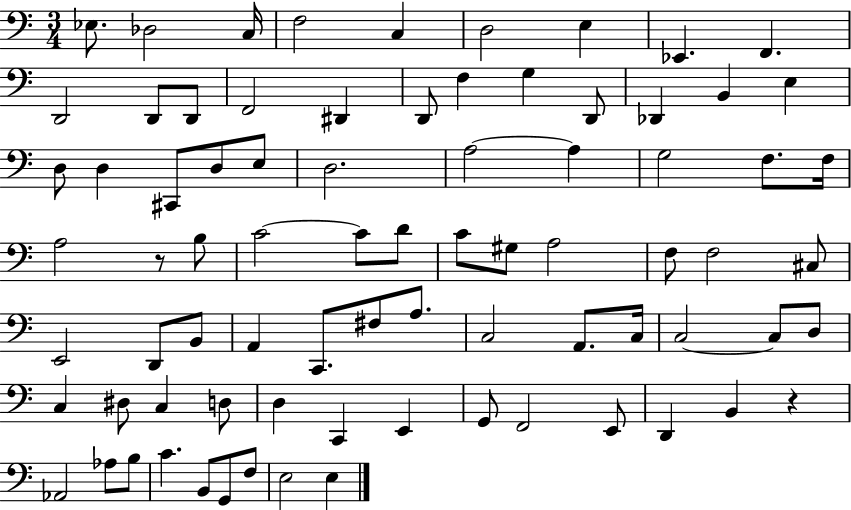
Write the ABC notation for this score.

X:1
T:
M:3/4
L:1/8
K:C clef=bass
_E,3/2 _D,4 C,/2 | F,4 C,2 | D,4 E,2 | _E,,3 F,,3 |
D,,4 D,, D,, | F,,4 ^D,,2 | D,, F,2 G,2 D,, | _D,,2 B,,2 E,2 |
D, D,2 ^C,, D, E, | D,6 | A,4- A,2 | G,4 F,3/2 F,/2 |
A,4 z B, | C4- C D | C ^G, A,4 | F, F,4 ^C, |
E,,4 D,, B,, | A,,2 C,,3/2 ^F, A,3/2 | C,4 A,,3/2 C,/2 | C,4- C, D, |
C,2 ^D, C,2 =D, | D,2 C,,2 E,,2 | G,, F,,4 E,, | D,,2 B,,2 z2 |
_A,,4 _A, B, | C3 B,, G,, F, | E,4 E,2 |]